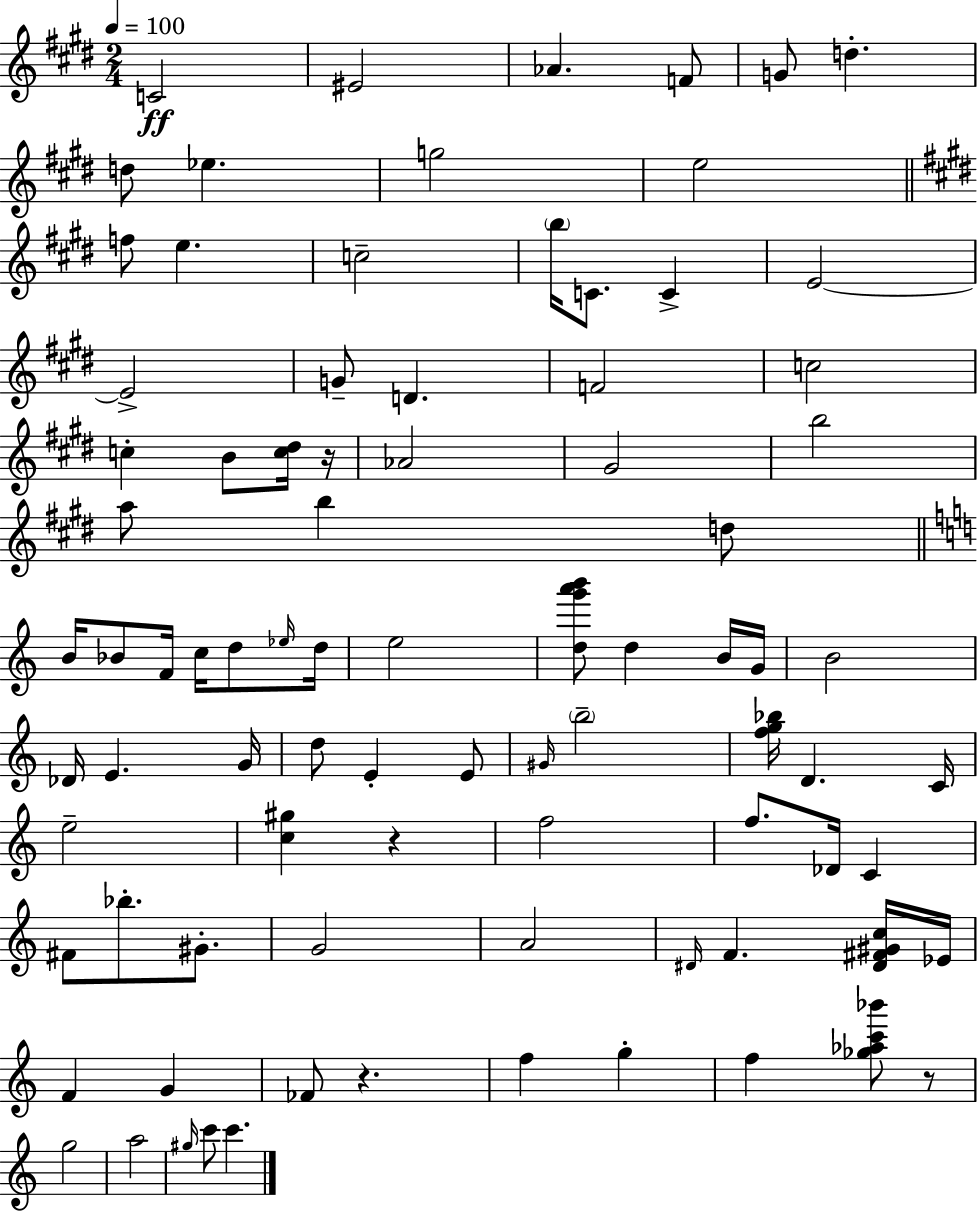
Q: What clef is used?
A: treble